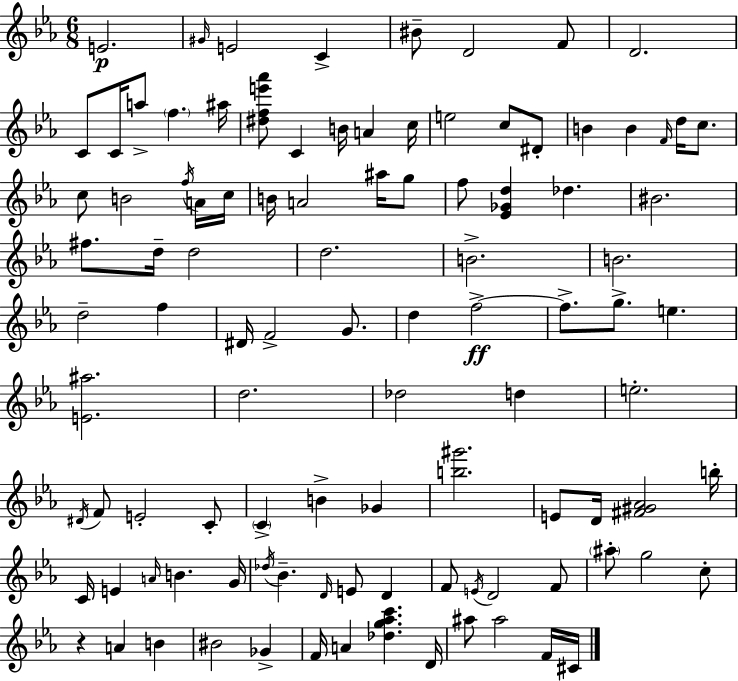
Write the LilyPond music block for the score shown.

{
  \clef treble
  \numericTimeSignature
  \time 6/8
  \key c \minor
  e'2.\p | \grace { gis'16 } e'2 c'4-> | bis'8-- d'2 f'8 | d'2. | \break c'8 c'16 a''8-> \parenthesize f''4. ais''16 | <dis'' f'' e''' aes'''>8 c'4 b'16 a'4 c''16 | e''2 c''8 dis'8-. | b'4 b'4 \grace { f'16 } d''16 c''8. | \break c''8 b'2 \acciaccatura { f''16 } a'16 c''16 | b'16 a'2 ais''16 g''8 | f''8 <ees' ges' d''>4 des''4. | bis'2. | \break fis''8. d''16-- d''2 | d''2. | b'2.-> | b'2. | \break d''2-- f''4 | dis'16 f'2-> g'8. | d''4 f''2->~\ff | f''8.-> g''8.-> e''4. | \break <e' ais''>2. | d''2. | des''2 d''4 | e''2.-. | \break \acciaccatura { dis'16 } f'8 e'2-. c'8-. | \parenthesize c'4-> b'4-> ges'4 | <b'' gis'''>2. | e'8 d'16 <fis' gis' aes'>2 b''16-. | \break c'16 e'4 \grace { a'16 } b'4. g'16 | \acciaccatura { des''16 } bes'4.-- \grace { d'16 } e'8 d'4 | f'8 \acciaccatura { e'16 } d'2 f'8 | \parenthesize ais''8-. g''2 c''8-. | \break r4 a'4 b'4 | bis'2 ges'4-> | f'16 a'4 <des'' g'' aes'' c'''>4. d'16 | ais''8 ais''2 f'16 cis'16 | \break \bar "|."
}